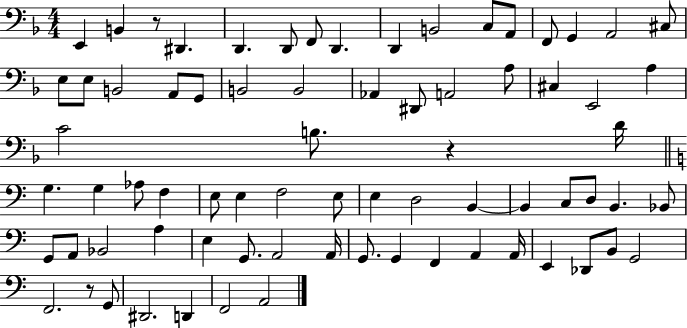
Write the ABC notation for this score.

X:1
T:
M:4/4
L:1/8
K:F clef=bass
E,,2 =B,,2 z ^D,,3 | D,,3 D,, F,, D,,3 | D,,2 =B,,4 C, A,, | F,, G,,2 A,,4 ^C, |
E, E, =B,,4 A,, G,, | =B,,4 =B,,4 | _A,,2 ^D,, =A,,4 =A, | ^C,2 E,,4 A,2 |
C4 =B,3/2 z2 D/2 ||
K:C clef=bass
G,3 G,2 _A, F,2 | E, E,2 F,4 E, | E,2 D,4 B,,2- | B,,2 C, D, B,,3 _B,, |
G,, A,, _B,,4 A,2 | E,2 G,,3/2 A,,4 A,,/2 | G,,3/2 G,,2 F,,2 A,,2 A,,/2 | E,,2 _D,, B,, G,,4 |
F,,6 z G,, | ^D,,6 =D,,2 | F,,4 A,,4 |]